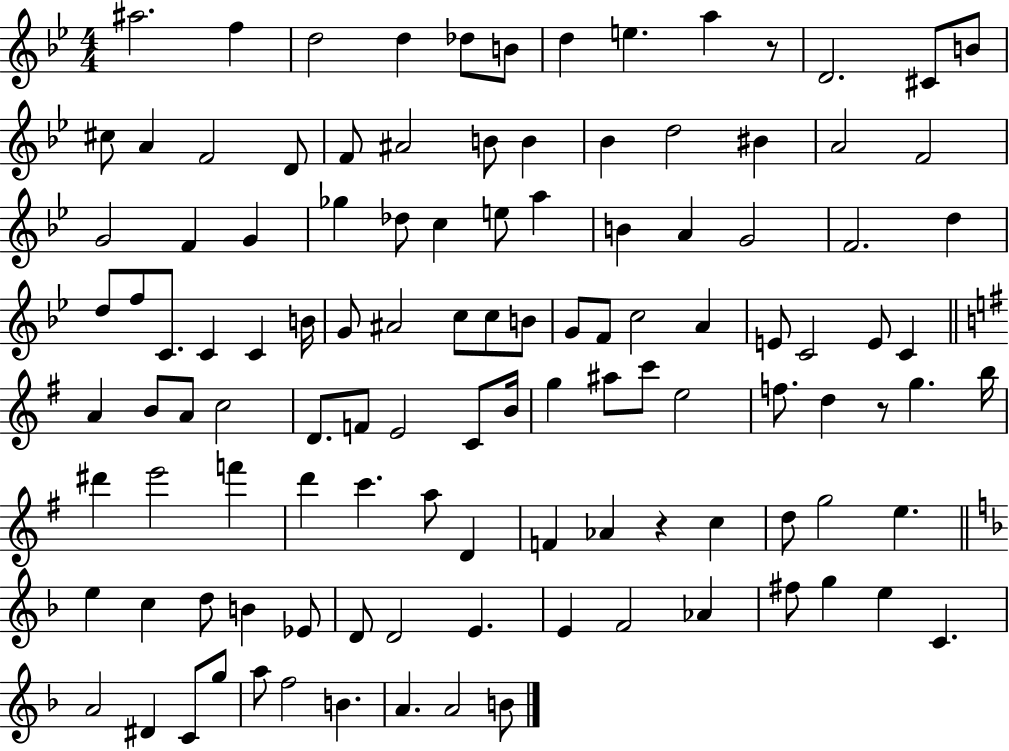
A#5/h. F5/q D5/h D5/q Db5/e B4/e D5/q E5/q. A5/q R/e D4/h. C#4/e B4/e C#5/e A4/q F4/h D4/e F4/e A#4/h B4/e B4/q Bb4/q D5/h B#4/q A4/h F4/h G4/h F4/q G4/q Gb5/q Db5/e C5/q E5/e A5/q B4/q A4/q G4/h F4/h. D5/q D5/e F5/e C4/e. C4/q C4/q B4/s G4/e A#4/h C5/e C5/e B4/e G4/e F4/e C5/h A4/q E4/e C4/h E4/e C4/q A4/q B4/e A4/e C5/h D4/e. F4/e E4/h C4/e B4/s G5/q A#5/e C6/e E5/h F5/e. D5/q R/e G5/q. B5/s D#6/q E6/h F6/q D6/q C6/q. A5/e D4/q F4/q Ab4/q R/q C5/q D5/e G5/h E5/q. E5/q C5/q D5/e B4/q Eb4/e D4/e D4/h E4/q. E4/q F4/h Ab4/q F#5/e G5/q E5/q C4/q. A4/h D#4/q C4/e G5/e A5/e F5/h B4/q. A4/q. A4/h B4/e